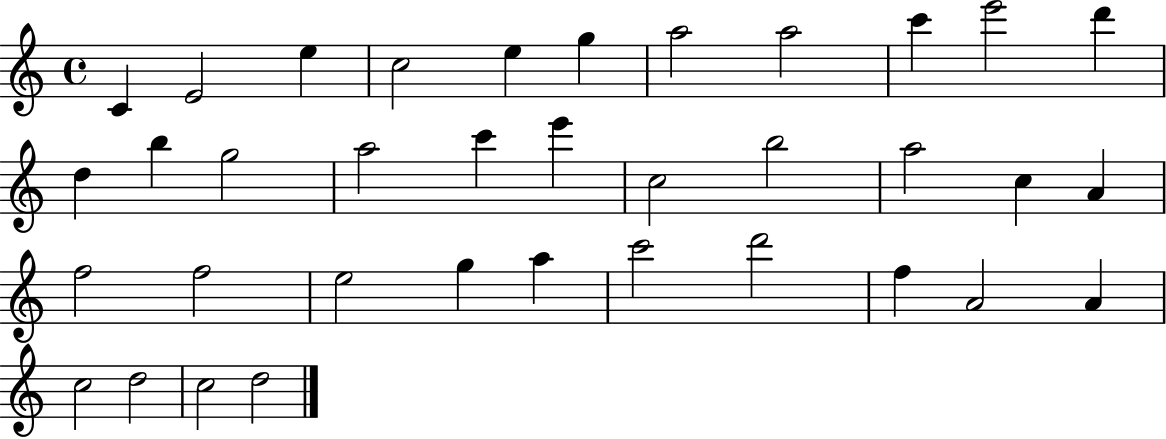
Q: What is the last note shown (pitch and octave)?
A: D5